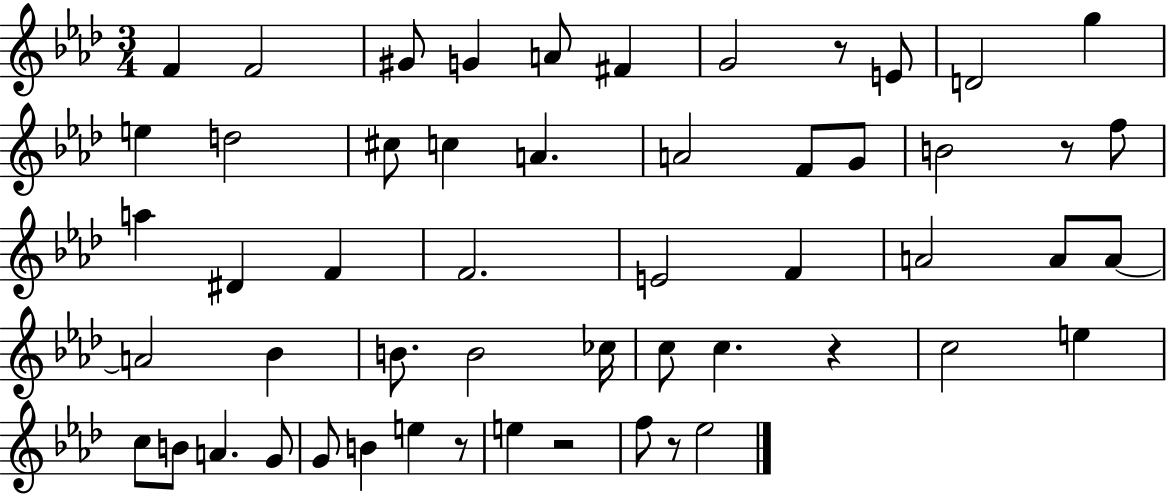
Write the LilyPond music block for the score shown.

{
  \clef treble
  \numericTimeSignature
  \time 3/4
  \key aes \major
  f'4 f'2 | gis'8 g'4 a'8 fis'4 | g'2 r8 e'8 | d'2 g''4 | \break e''4 d''2 | cis''8 c''4 a'4. | a'2 f'8 g'8 | b'2 r8 f''8 | \break a''4 dis'4 f'4 | f'2. | e'2 f'4 | a'2 a'8 a'8~ | \break a'2 bes'4 | b'8. b'2 ces''16 | c''8 c''4. r4 | c''2 e''4 | \break c''8 b'8 a'4. g'8 | g'8 b'4 e''4 r8 | e''4 r2 | f''8 r8 ees''2 | \break \bar "|."
}